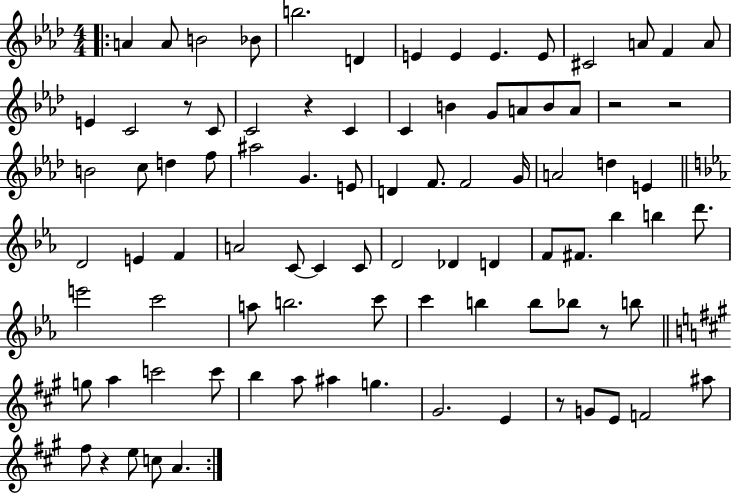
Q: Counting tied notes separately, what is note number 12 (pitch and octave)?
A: A4